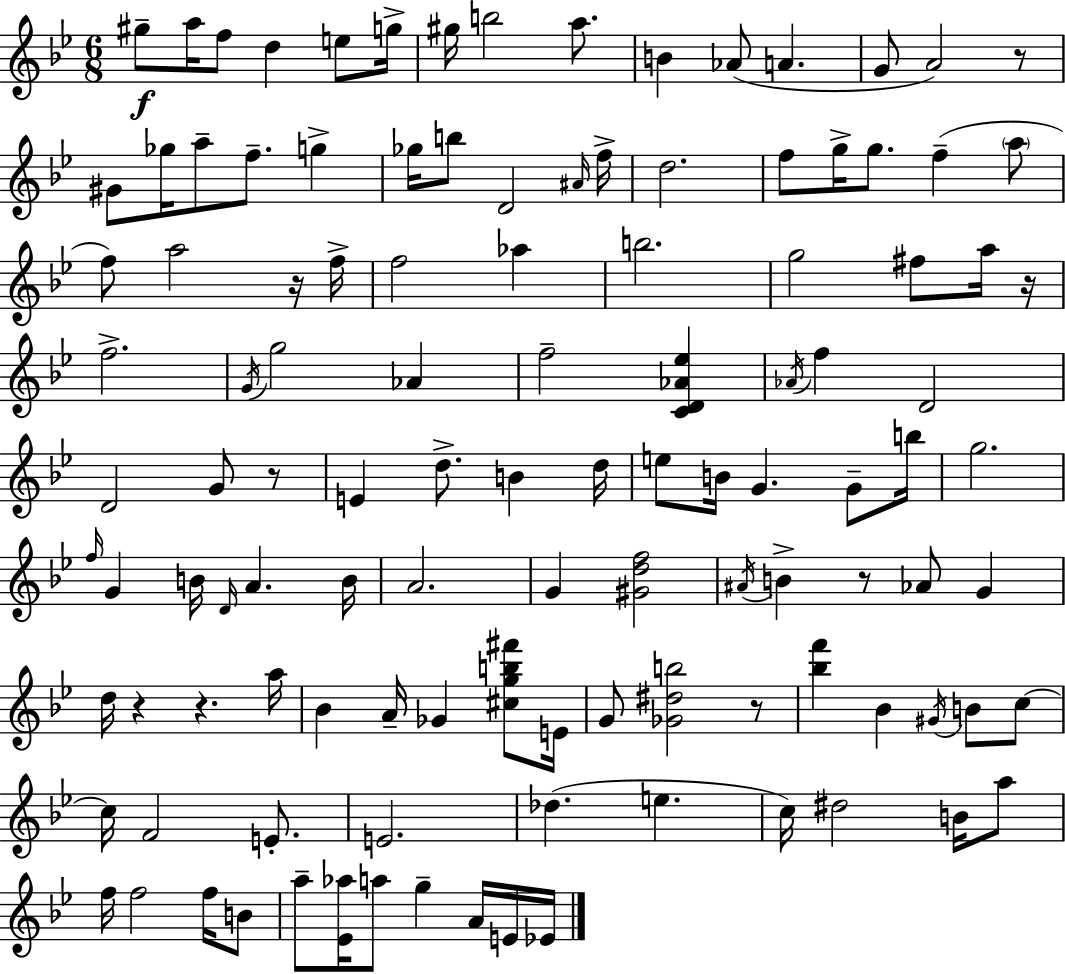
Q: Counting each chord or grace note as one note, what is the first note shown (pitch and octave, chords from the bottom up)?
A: G#5